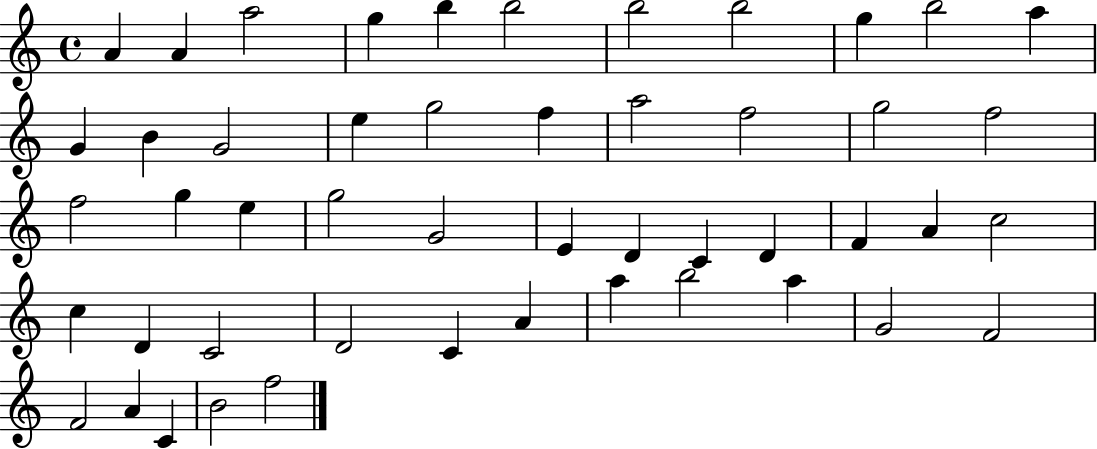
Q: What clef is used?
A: treble